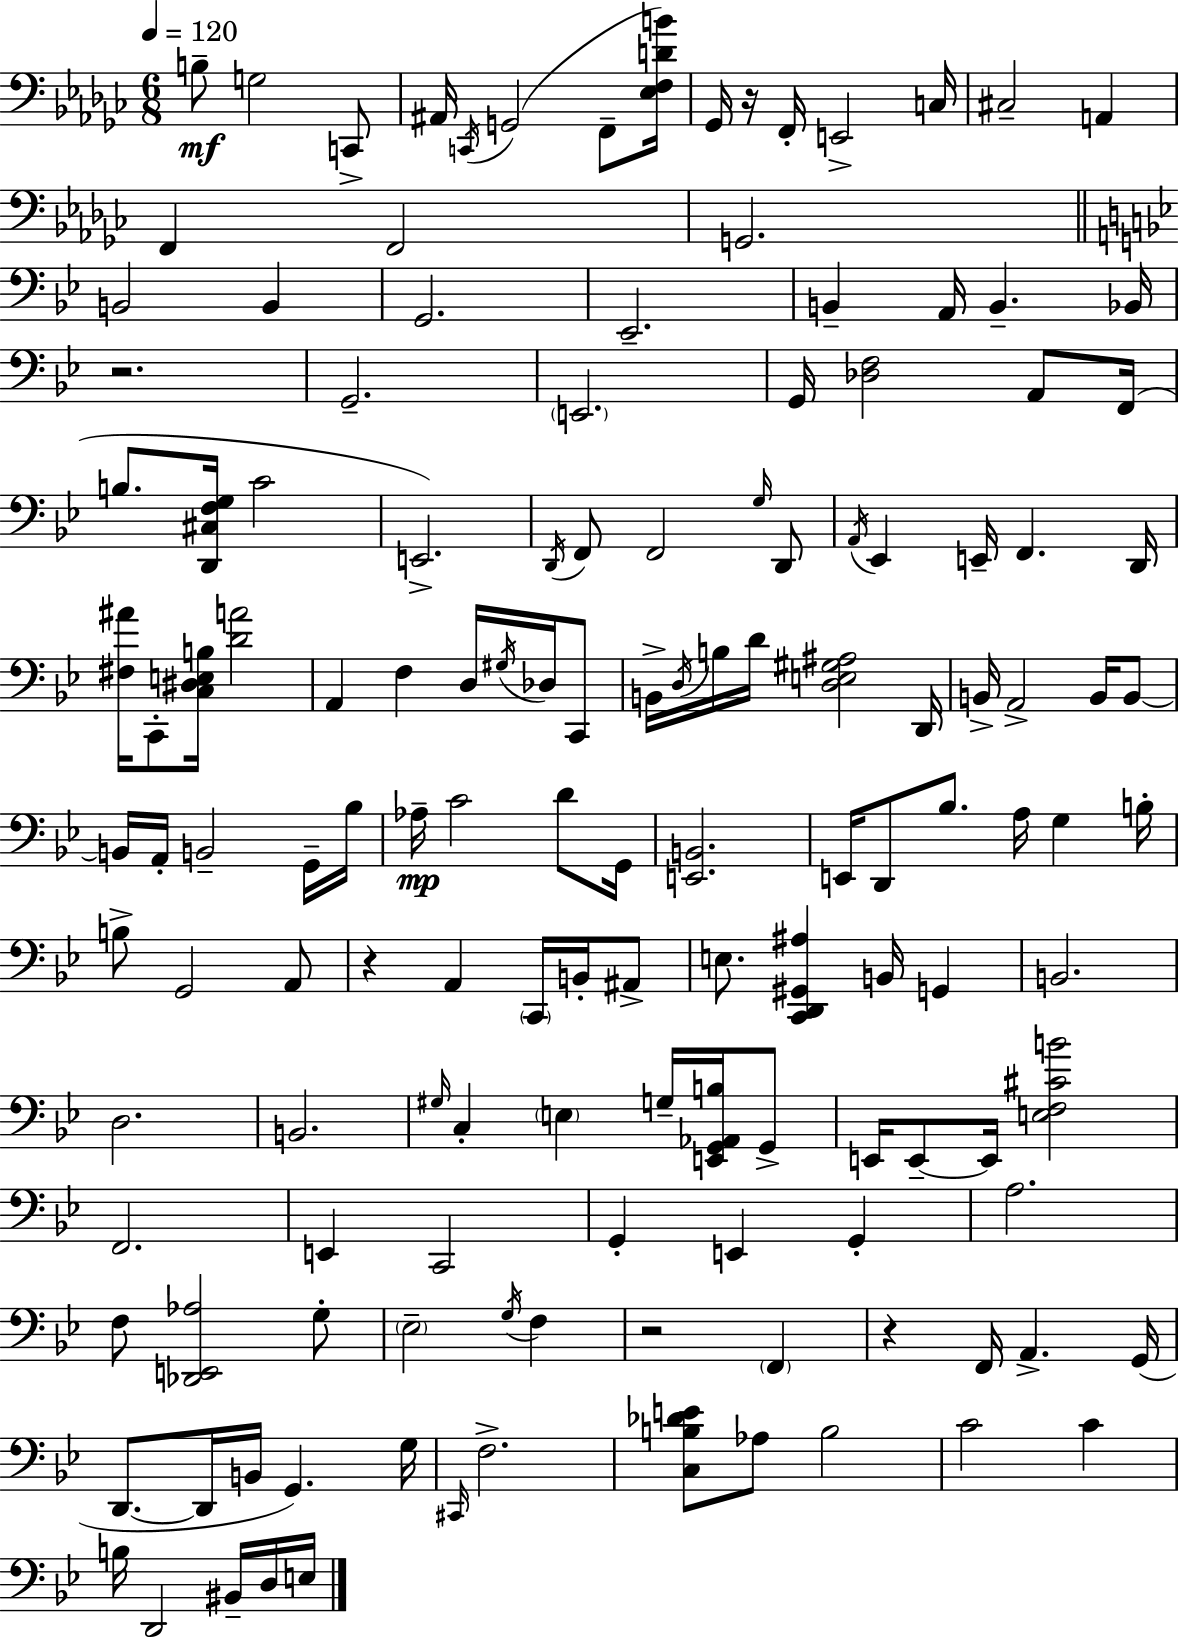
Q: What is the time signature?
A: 6/8